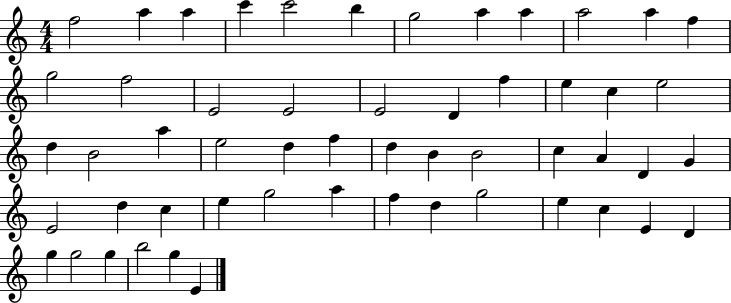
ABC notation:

X:1
T:
M:4/4
L:1/8
K:C
f4 a2 a2 | c'2 c'4 b2 | g4 a2 a2 | a4 a2 f2 |
g4 f4 | E4 E4 | E4 D2 f2 | e2 c2 e4 |
d2 B4 a2 | e4 d2 f2 | d2 B2 B4 | c2 A2 D2 G2 |
E4 d2 c2 | e2 g4 a2 | f2 d2 g4 | e2 c2 E2 D2 |
g2 g4 g2 | b4 g2 E2 |]